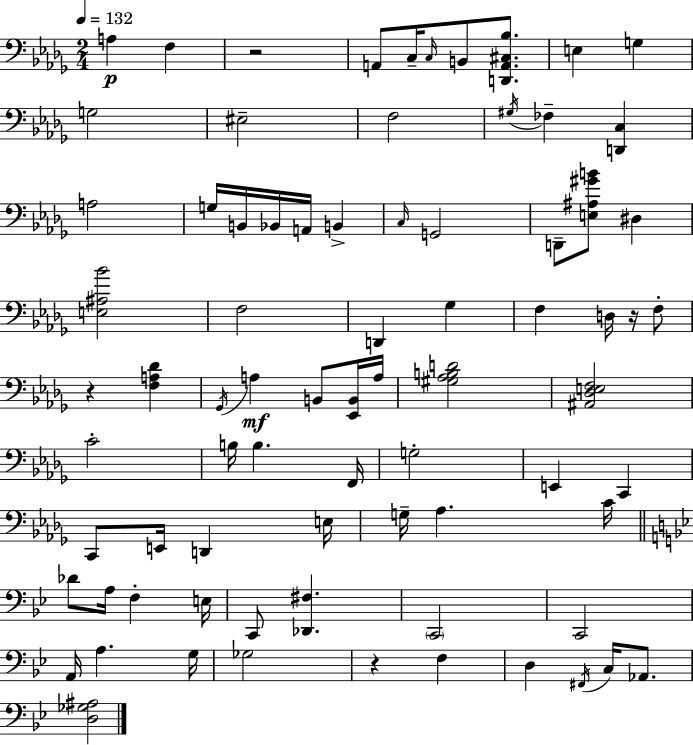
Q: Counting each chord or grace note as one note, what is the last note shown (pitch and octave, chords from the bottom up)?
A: [D3,Gb3,A#3]